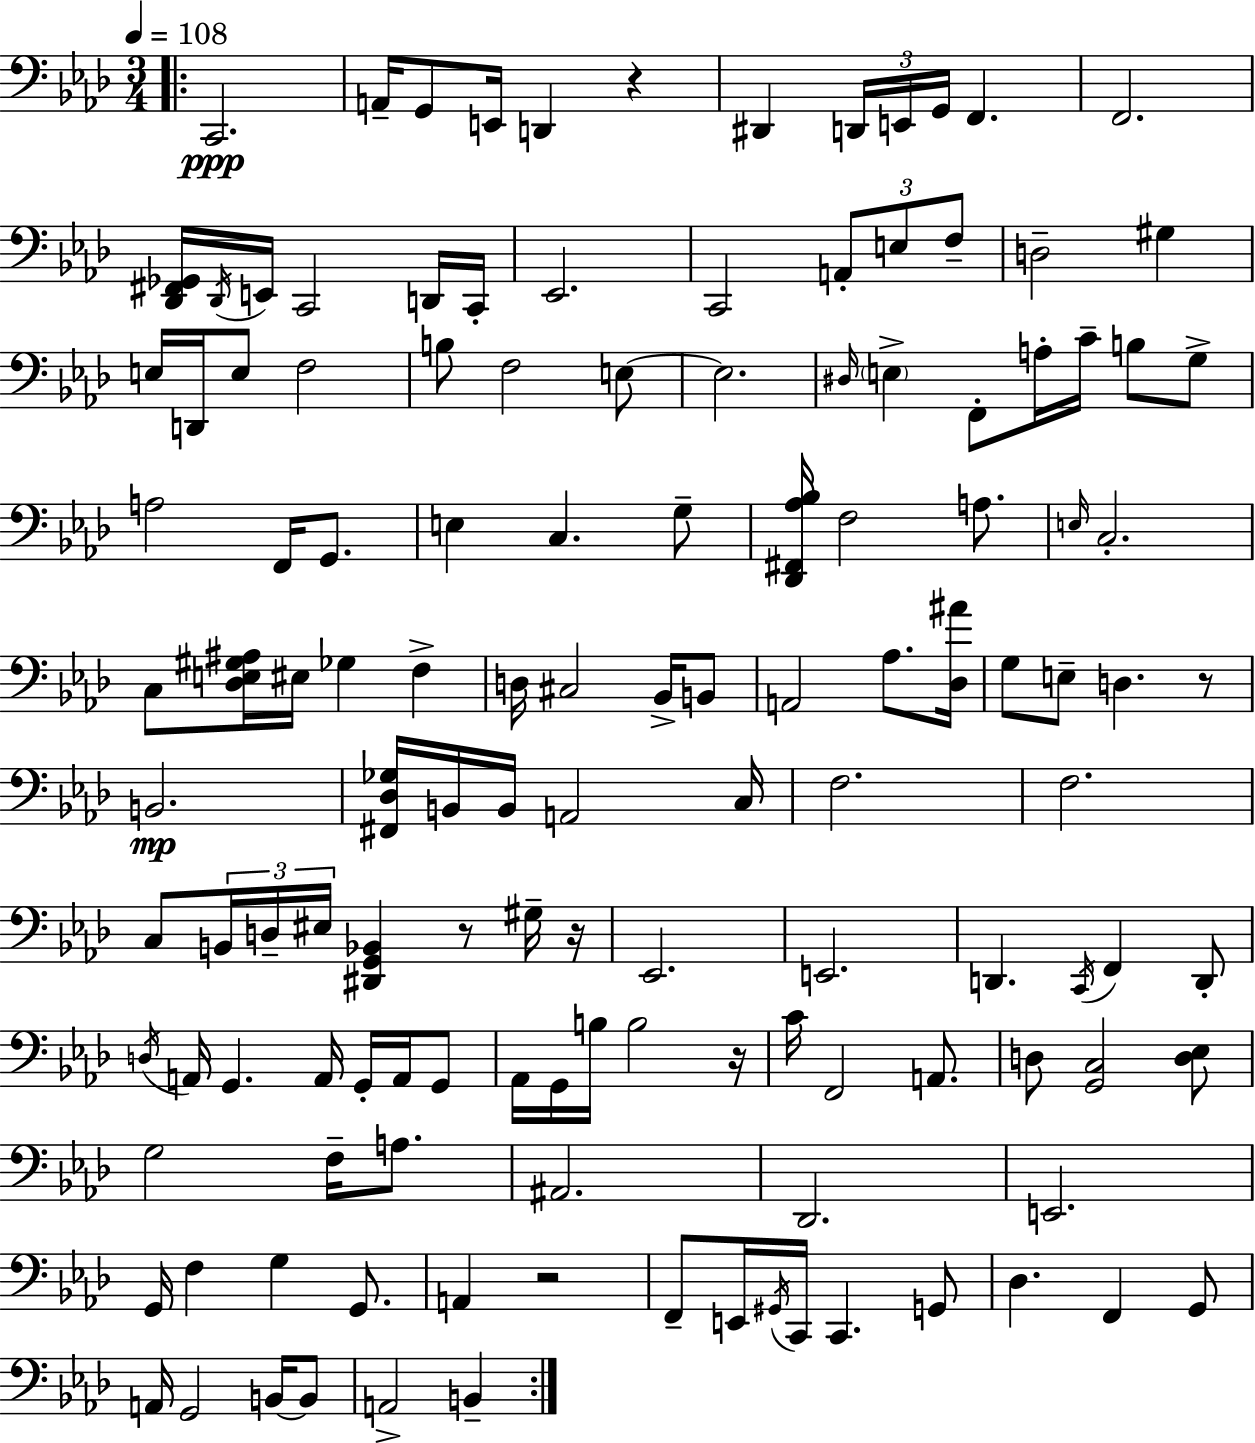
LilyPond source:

{
  \clef bass
  \numericTimeSignature
  \time 3/4
  \key aes \major
  \tempo 4 = 108
  \repeat volta 2 { \bar ".|:" c,2.\ppp | a,16-- g,8 e,16 d,4 r4 | dis,4 \tuplet 3/2 { d,16 e,16 g,16 } f,4. | f,2. | \break <des, fis, ges,>16 \acciaccatura { des,16 } e,16 c,2 d,16 c,16-. | ees,2. | c,2 \tuplet 3/2 { a,8-. e8 f8-- } | d2-- gis4 | \break e16 d,16 e8 f2 | b8 f2 e8~ | e2. | \grace { dis16 } \parenthesize e4-> f,8-. a16-. c'16-- b8 g8-> | \break a2 f,16 g,8. | e4 c4. g8-- | <des, fis, aes bes>16 f2 a8. | \grace { e16 } c2.-. | \break c8 <des e gis ais>16 eis16 ges4 f4-> | d16 cis2 bes,16-> b,8 | a,2 aes8. <des ais'>16 | g8 e8-- d4. r8 | \break b,2.\mp | <fis, des ges>16 b,16 b,16 a,2 c16 | f2. | f2. | \break c8 \tuplet 3/2 { b,16 d16-- eis16 } <dis, g, bes,>4 r8 gis16-- r16 | ees,2. | e,2. | d,4. \acciaccatura { c,16 } f,4 d,8-. | \break \acciaccatura { d16 } a,16 g,4. a,16 g,16-. a,16 g,8 | aes,16 g,16 b16 b2 r16 | c'16 f,2 a,8. | d8 <g, c>2 <d ees>8 | \break g2 f16-- a8. | ais,2. | des,2. | e,2. | \break g,16 f4 g4 g,8. | a,4 r2 | f,8-- e,16 \acciaccatura { gis,16 } c,16 c,4. g,8 | des4. f,4 g,8 | \break a,16 g,2 b,16~ b,8 | a,2-> b,4-- | }
}